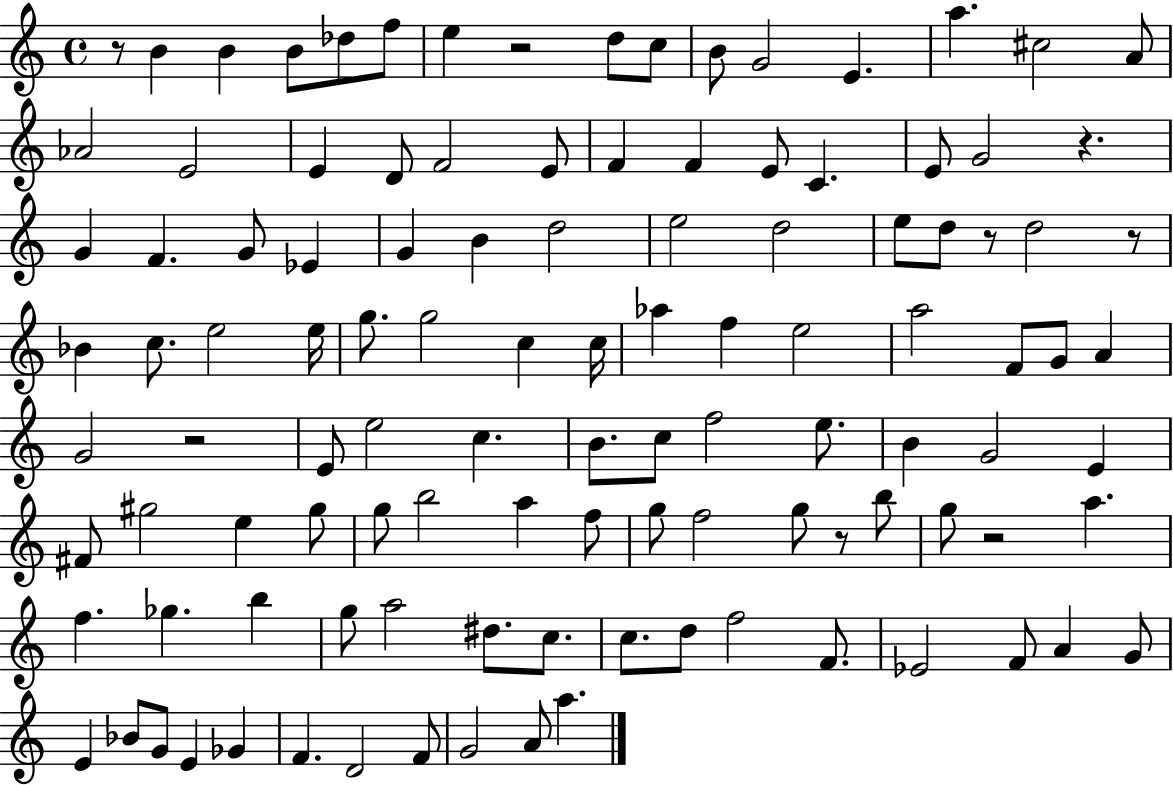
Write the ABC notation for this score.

X:1
T:
M:C
L:1/8
K:C
z B2 B2 B _d f | e2 z4 d c | B G4 E3 | a3 ^c4 A |
_A4 E4 | E2 D F4 E | F2 F2 E C3 | E G4 z3 |
G2 F3 G _E2 | G2 B2 d4 | e4 d4 | e d z d4 z |
_B2 c3/2 e4 e/2 | g3/2 g4 c2 c/2 | _a2 f2 e4 | a4 F G A2 |
G4 z4 | E e4 c3 | B3/2 c f4 e3/2 | B2 G4 E2 |
^F ^g4 e2 ^g | g b4 a2 f | g f4 g z b | g z4 a3 |
f3 _g3 b2 | g a4 ^d3/2 c3/2 | c3/2 d f4 F3/2 | _E4 F A2 G |
E2 _B G E2 _G2 | F3 D4 F | G4 A a3 |]